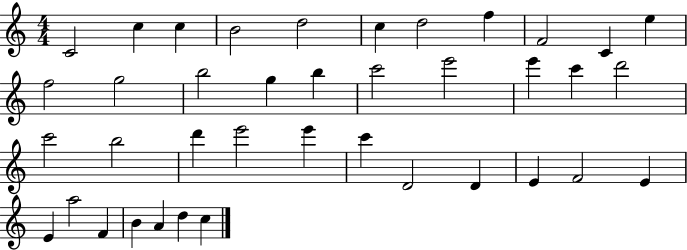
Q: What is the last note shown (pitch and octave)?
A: C5